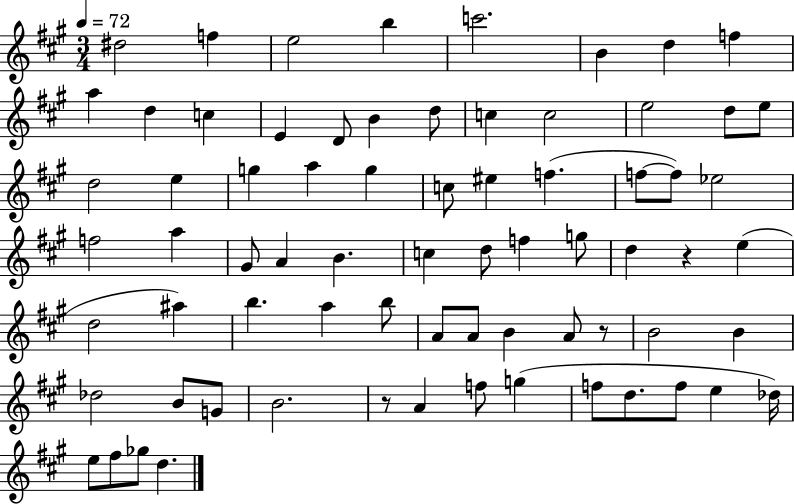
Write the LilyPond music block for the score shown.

{
  \clef treble
  \numericTimeSignature
  \time 3/4
  \key a \major
  \tempo 4 = 72
  dis''2 f''4 | e''2 b''4 | c'''2. | b'4 d''4 f''4 | \break a''4 d''4 c''4 | e'4 d'8 b'4 d''8 | c''4 c''2 | e''2 d''8 e''8 | \break d''2 e''4 | g''4 a''4 g''4 | c''8 eis''4 f''4.( | f''8~ f''8) ees''2 | \break f''2 a''4 | gis'8 a'4 b'4. | c''4 d''8 f''4 g''8 | d''4 r4 e''4( | \break d''2 ais''4) | b''4. a''4 b''8 | a'8 a'8 b'4 a'8 r8 | b'2 b'4 | \break des''2 b'8 g'8 | b'2. | r8 a'4 f''8 g''4( | f''8 d''8. f''8 e''4 des''16) | \break e''8 fis''8 ges''8 d''4. | \bar "|."
}